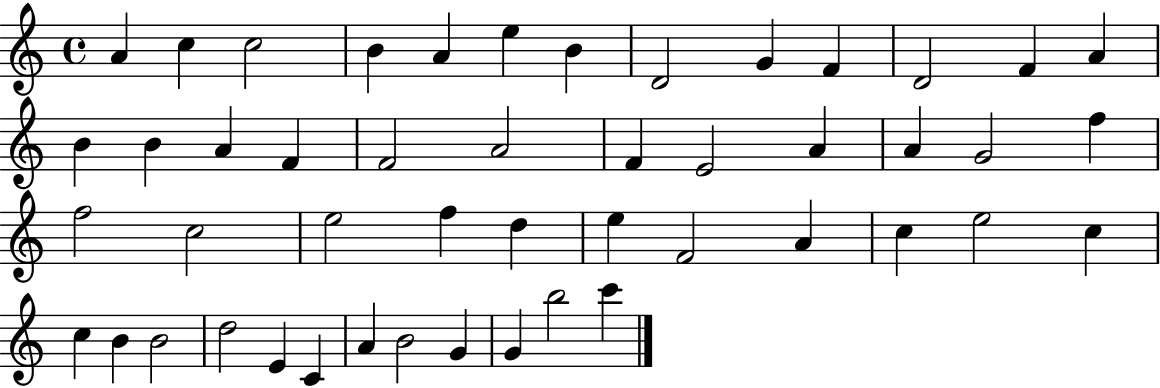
{
  \clef treble
  \time 4/4
  \defaultTimeSignature
  \key c \major
  a'4 c''4 c''2 | b'4 a'4 e''4 b'4 | d'2 g'4 f'4 | d'2 f'4 a'4 | \break b'4 b'4 a'4 f'4 | f'2 a'2 | f'4 e'2 a'4 | a'4 g'2 f''4 | \break f''2 c''2 | e''2 f''4 d''4 | e''4 f'2 a'4 | c''4 e''2 c''4 | \break c''4 b'4 b'2 | d''2 e'4 c'4 | a'4 b'2 g'4 | g'4 b''2 c'''4 | \break \bar "|."
}